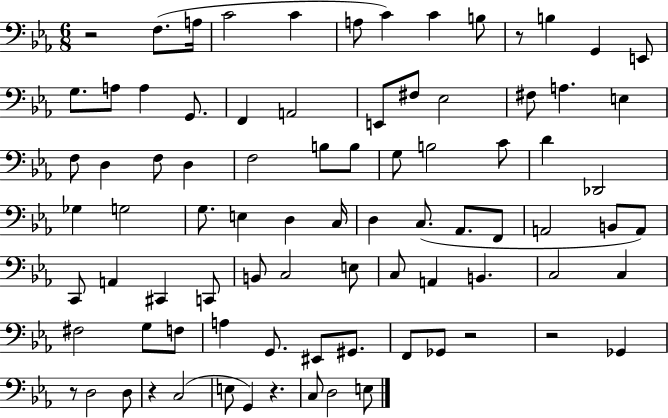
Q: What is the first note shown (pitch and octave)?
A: F3